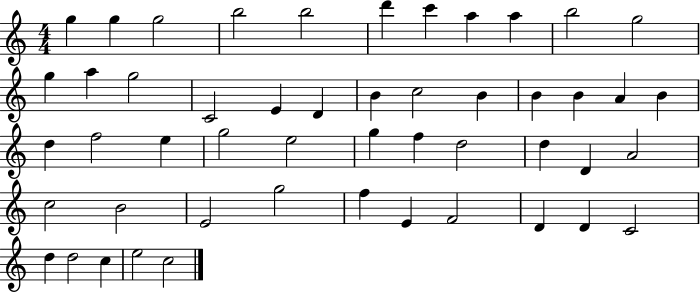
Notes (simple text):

G5/q G5/q G5/h B5/h B5/h D6/q C6/q A5/q A5/q B5/h G5/h G5/q A5/q G5/h C4/h E4/q D4/q B4/q C5/h B4/q B4/q B4/q A4/q B4/q D5/q F5/h E5/q G5/h E5/h G5/q F5/q D5/h D5/q D4/q A4/h C5/h B4/h E4/h G5/h F5/q E4/q F4/h D4/q D4/q C4/h D5/q D5/h C5/q E5/h C5/h